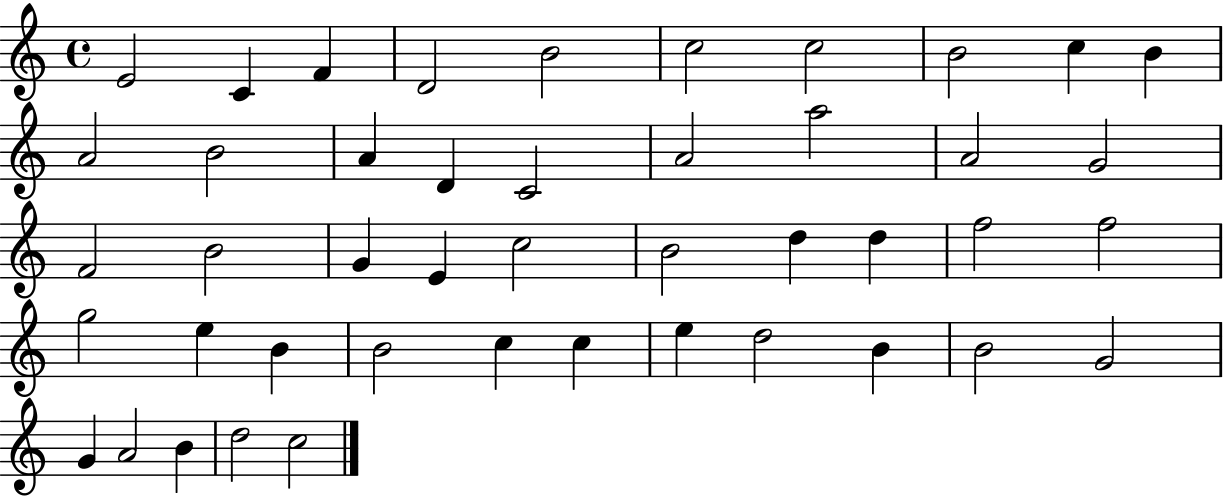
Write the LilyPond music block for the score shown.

{
  \clef treble
  \time 4/4
  \defaultTimeSignature
  \key c \major
  e'2 c'4 f'4 | d'2 b'2 | c''2 c''2 | b'2 c''4 b'4 | \break a'2 b'2 | a'4 d'4 c'2 | a'2 a''2 | a'2 g'2 | \break f'2 b'2 | g'4 e'4 c''2 | b'2 d''4 d''4 | f''2 f''2 | \break g''2 e''4 b'4 | b'2 c''4 c''4 | e''4 d''2 b'4 | b'2 g'2 | \break g'4 a'2 b'4 | d''2 c''2 | \bar "|."
}